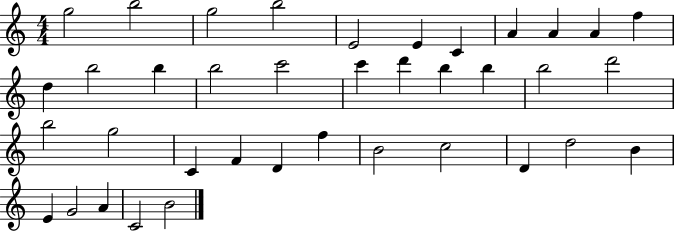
G5/h B5/h G5/h B5/h E4/h E4/q C4/q A4/q A4/q A4/q F5/q D5/q B5/h B5/q B5/h C6/h C6/q D6/q B5/q B5/q B5/h D6/h B5/h G5/h C4/q F4/q D4/q F5/q B4/h C5/h D4/q D5/h B4/q E4/q G4/h A4/q C4/h B4/h